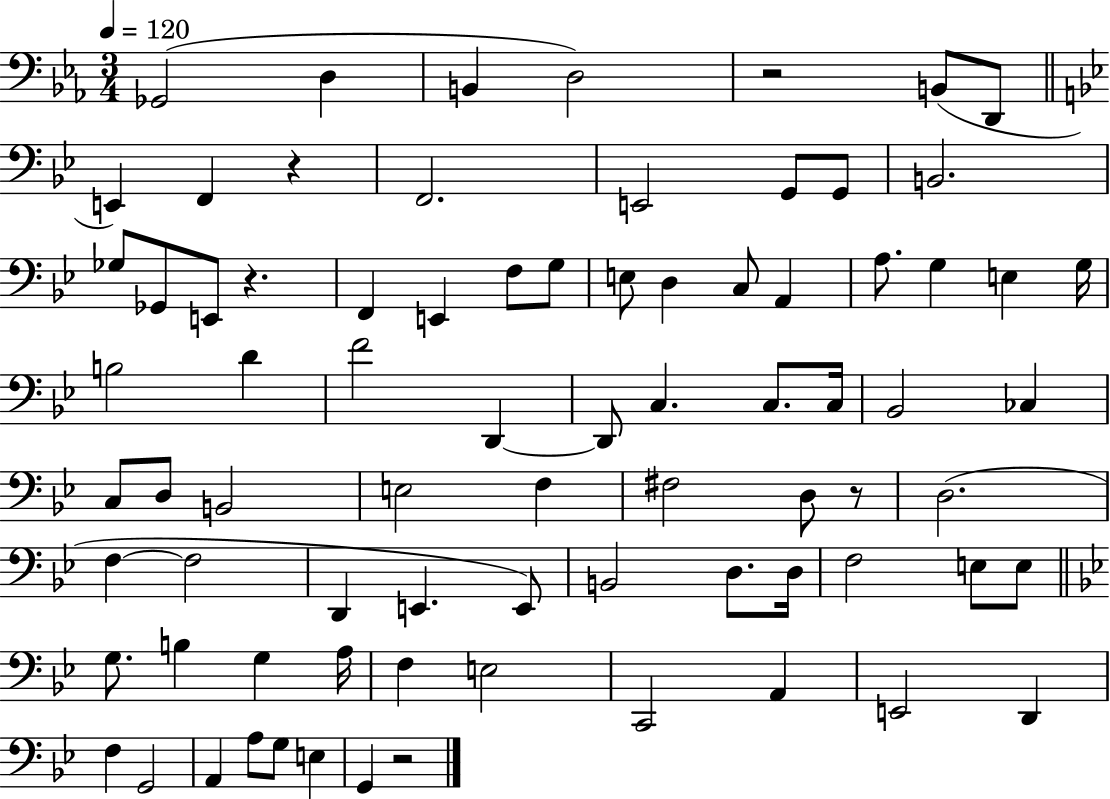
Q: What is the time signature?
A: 3/4